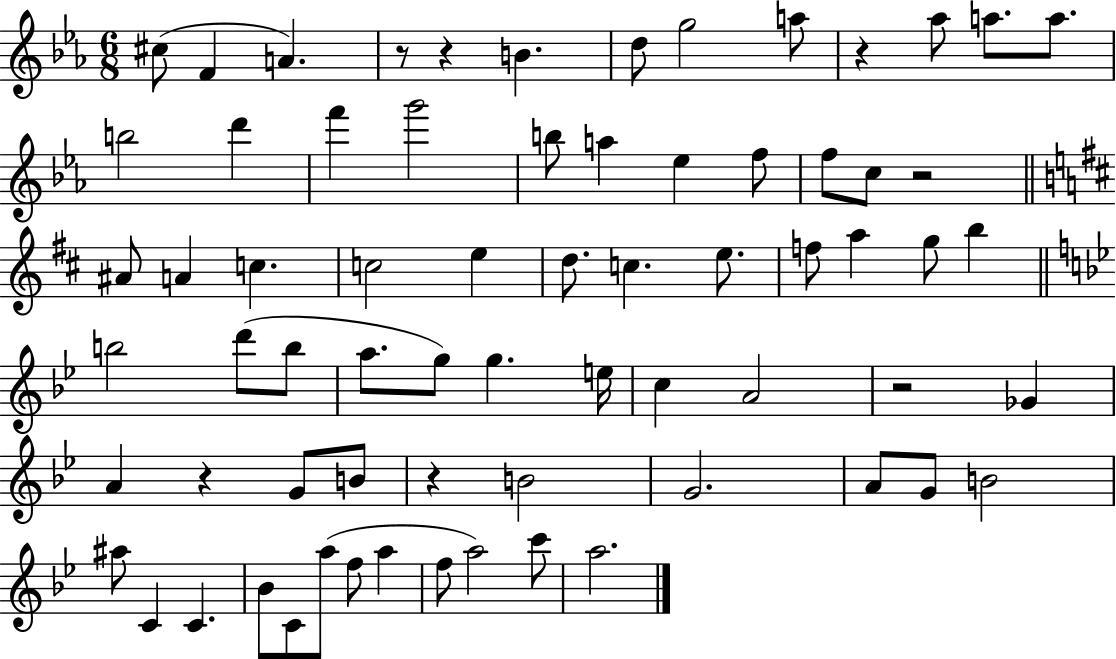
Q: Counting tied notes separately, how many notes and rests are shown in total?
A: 69